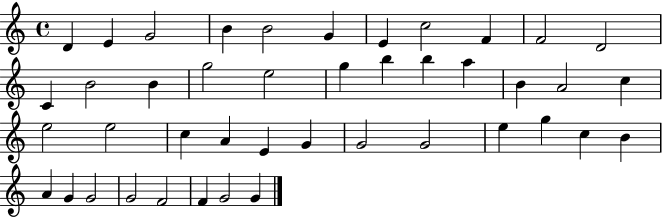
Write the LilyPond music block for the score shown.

{
  \clef treble
  \time 4/4
  \defaultTimeSignature
  \key c \major
  d'4 e'4 g'2 | b'4 b'2 g'4 | e'4 c''2 f'4 | f'2 d'2 | \break c'4 b'2 b'4 | g''2 e''2 | g''4 b''4 b''4 a''4 | b'4 a'2 c''4 | \break e''2 e''2 | c''4 a'4 e'4 g'4 | g'2 g'2 | e''4 g''4 c''4 b'4 | \break a'4 g'4 g'2 | g'2 f'2 | f'4 g'2 g'4 | \bar "|."
}